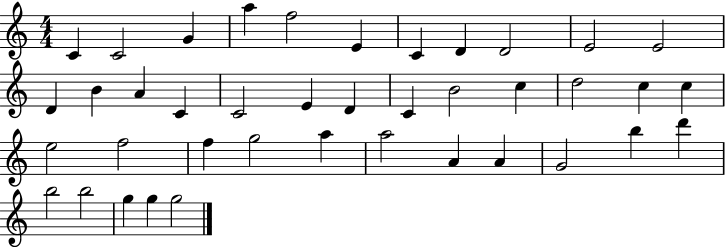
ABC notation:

X:1
T:
M:4/4
L:1/8
K:C
C2 C4 G2 | a2 f4 E2 | C2 D2 D4 | E4 E4 |
D2 B2 A2 C2 | C4 E2 D2 | C2 B4 c2 | d4 c2 c2 |
e4 f4 | f2 g4 a2 | a4 A2 A2 | G4 b2 d'2 |
b4 b4 | g2 g2 g4 |]